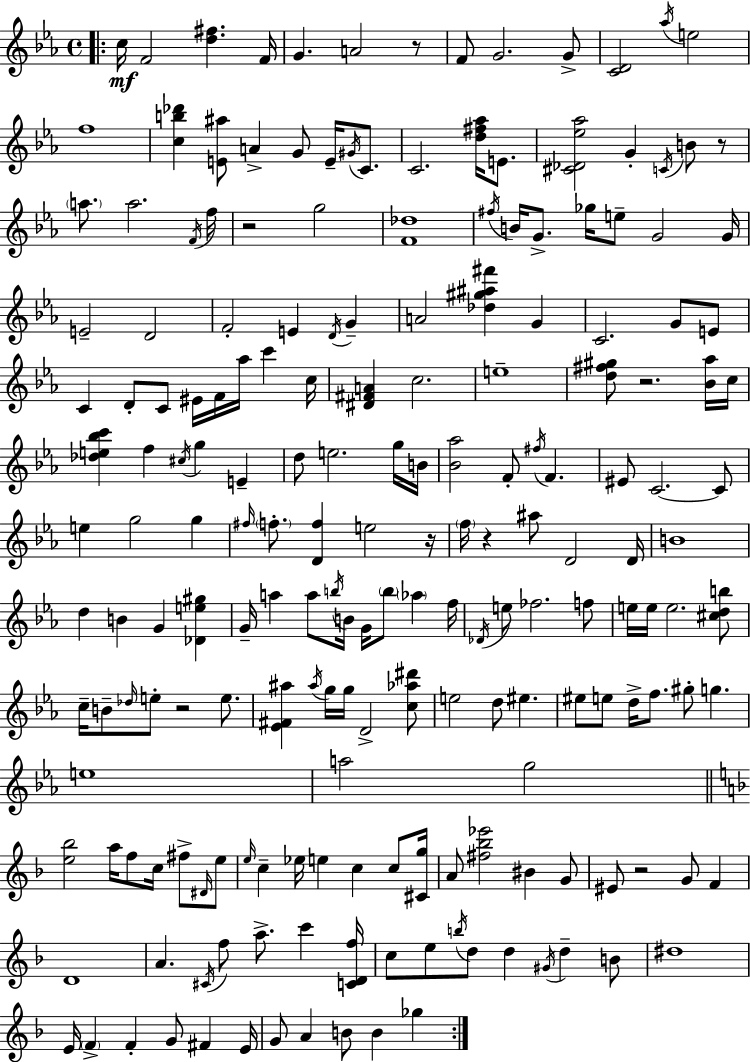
C5/s F4/h [D5,F#5]/q. F4/s G4/q. A4/h R/e F4/e G4/h. G4/e [C4,D4]/h {Ab5/s} E5/h F5/w [C5,B5,Db6]/q [E4,A#5]/e A4/q G4/e E4/s {G#4/s} C4/e. C4/h. [D5,F#5,Ab5]/s E4/e. [C#4,Db4,Eb5,Ab5]/h G4/q {C4/s} B4/e R/e A5/e. A5/h. {F4/s} F5/s R/h G5/h [F4,Db5]/w {F#5/s} B4/s G4/e. Gb5/s E5/e G4/h G4/s E4/h D4/h F4/h E4/q {D4/s} G4/q A4/h [Db5,G#5,A#5,F#6]/q G4/q C4/h. G4/e E4/e C4/q D4/e C4/e E#4/s F4/s Ab5/s C6/q C5/s [D#4,F#4,A4]/q C5/h. E5/w [D5,F#5,G#5]/e R/h. [Bb4,Ab5]/s C5/s [Db5,E5,Bb5,C6]/q F5/q {C#5/s} G5/q E4/q D5/e E5/h. G5/s B4/s [Bb4,Ab5]/h F4/e {F#5/s} F4/q. E#4/e C4/h. C4/e E5/q G5/h G5/q {F#5/s} F5/e. [D4,F5]/q E5/h R/s F5/s R/q A#5/e D4/h D4/s B4/w D5/q B4/q G4/q [Db4,E5,G#5]/q G4/s A5/q A5/e {B5/s} B4/s G4/s B5/e Ab5/q F5/s {Db4/s} E5/e Fb5/h. F5/e E5/s E5/s E5/h. [C#5,D5,B5]/e C5/s B4/e {Db5/s} E5/e R/h E5/e. [Eb4,F#4,A#5]/q {A#5/s} G5/s G5/s D4/h [C5,Ab5,D#6]/e E5/h D5/e E#5/q. E#5/e E5/e D5/s F5/e. G#5/e G5/q. E5/w A5/h G5/h [E5,Bb5]/h A5/s F5/e C5/s F#5/e {D#4/s} E5/e {E5/s} C5/q Eb5/s E5/q C5/q C5/e [C#4,G5]/s A4/e [F#5,Bb5,Eb6]/h B#4/q G4/e E#4/e R/h G4/e F4/q D4/w A4/q. {C#4/s} F5/e A5/e. C6/q [C4,D4,F5]/s C5/e E5/e {B5/s} D5/e D5/q {G#4/s} D5/q B4/e D#5/w E4/s F4/q F4/q G4/e F#4/q E4/s G4/e A4/q B4/e B4/q Gb5/q